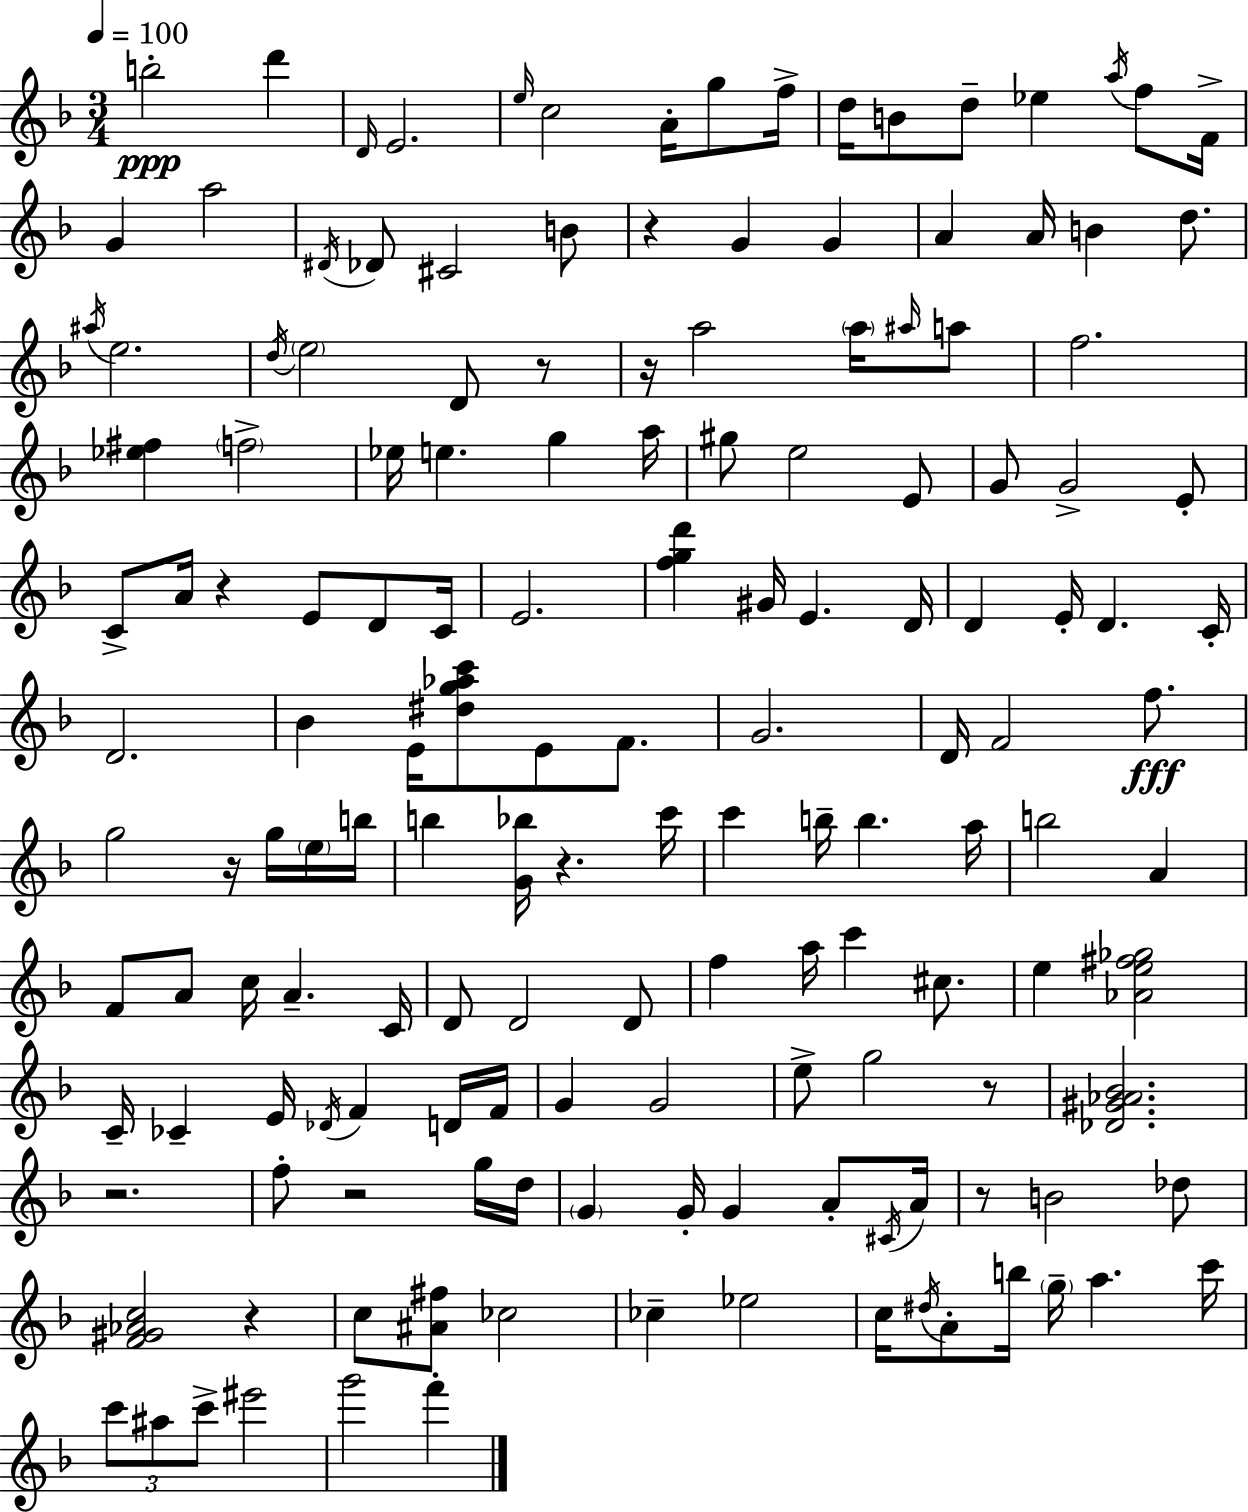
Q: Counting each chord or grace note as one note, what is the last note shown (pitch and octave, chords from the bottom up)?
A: F6